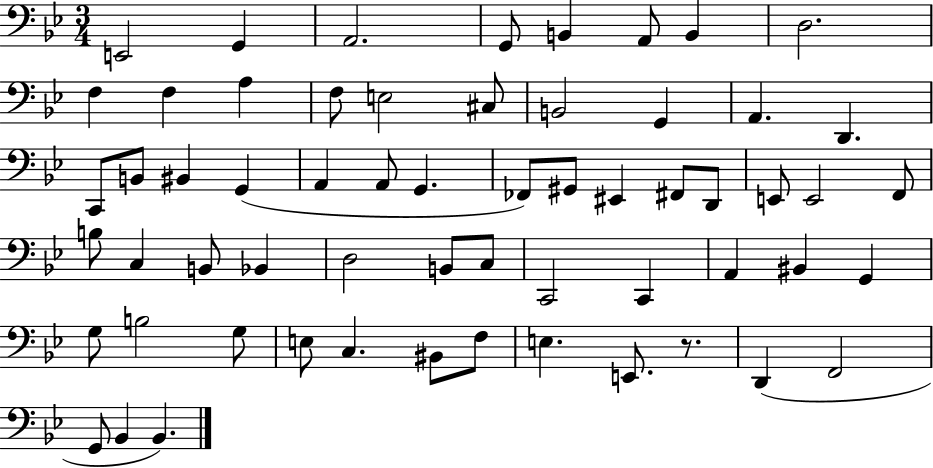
E2/h G2/q A2/h. G2/e B2/q A2/e B2/q D3/h. F3/q F3/q A3/q F3/e E3/h C#3/e B2/h G2/q A2/q. D2/q. C2/e B2/e B#2/q G2/q A2/q A2/e G2/q. Fb2/e G#2/e E#2/q F#2/e D2/e E2/e E2/h F2/e B3/e C3/q B2/e Bb2/q D3/h B2/e C3/e C2/h C2/q A2/q B#2/q G2/q G3/e B3/h G3/e E3/e C3/q. B#2/e F3/e E3/q. E2/e. R/e. D2/q F2/h G2/e Bb2/q Bb2/q.